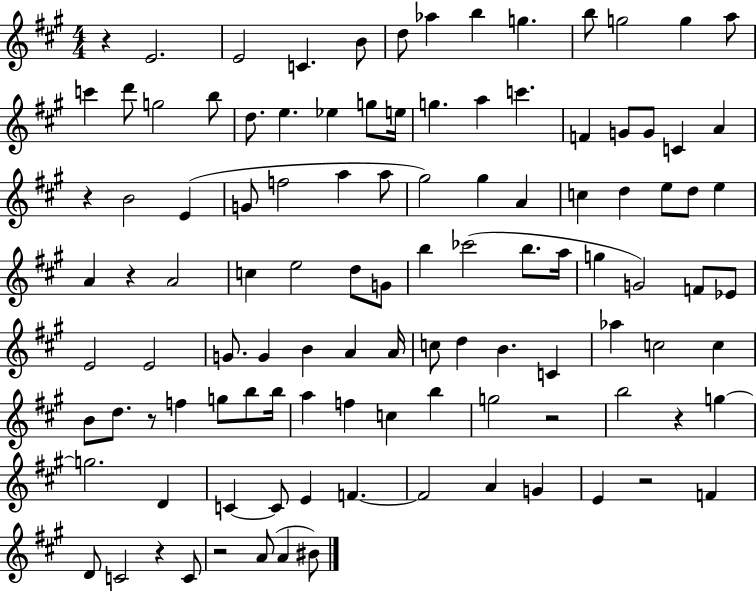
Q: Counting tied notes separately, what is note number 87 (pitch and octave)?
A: C4